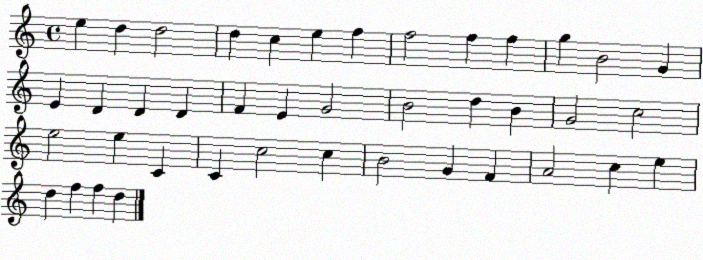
X:1
T:
M:C
L:1/8
K:C
e2 d2 d4 | d2 c2 e2 f2 | f4 f2 f2 | g2 B4 G2 |
E2 D2 D2 D2 | F2 E2 G4 | B4 d2 B2 | G4 c4 |
e4 e2 C2 | C2 c4 c2 | B4 G2 F2 | A4 c2 e2 |
d2 f2 f2 d2 |]